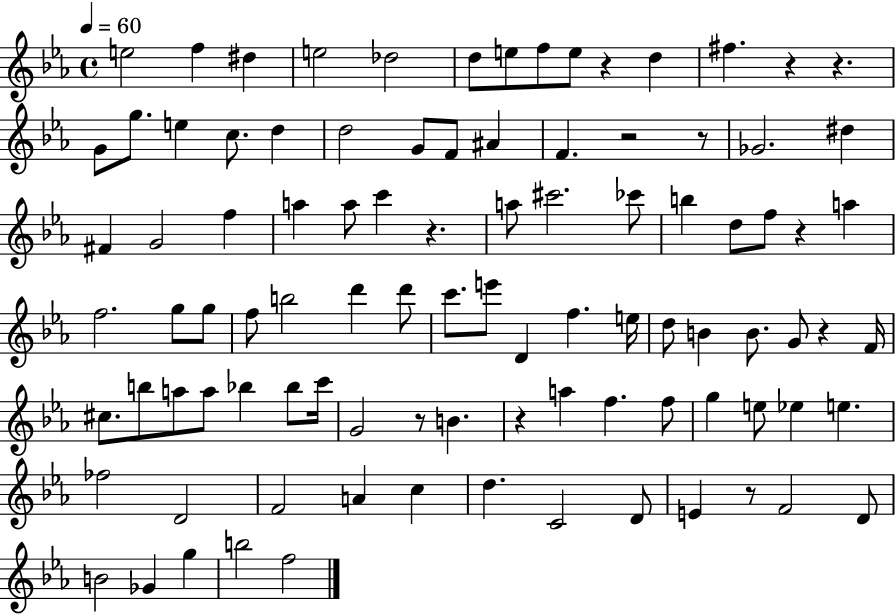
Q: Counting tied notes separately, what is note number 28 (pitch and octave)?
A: A5